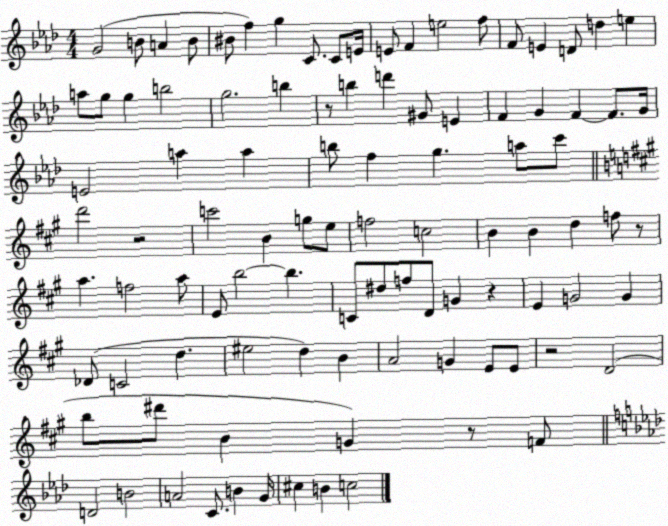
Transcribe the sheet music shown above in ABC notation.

X:1
T:
M:4/4
L:1/8
K:Ab
(G4 =B =A2 =B | ^B f2) g2 C3/2 C =E/2 | =E F2 =e4 f | F =E2 =D =d2 =e2 |
=a g g2 =b4 | g6 =b2 | z =b2 =d'2 ^G =E2 | F2 G2 F2- F3/2 G/2 |
=E4 =a2 =a2 | =b f2 g3 =a c' ||
K:A
d'4 z4 | =c'4 B2 =g e | =f4 =c4 | B2 B2 d2 =f z |
a3 =f4 a | E b4- b3 | =C ^d =f =D =G2 z2 | E2 =G4 =G2 |
(_D =C4 =d3 | ^e4 d2) B2 | A4 =G2 E E | z4 (D4 |
b ^d' B2 =G2) z =F ||
K:Ab
=D4 =B4 | =A4 C3/2 =B2 G/2 | ^c2 =B2 =c4 |]